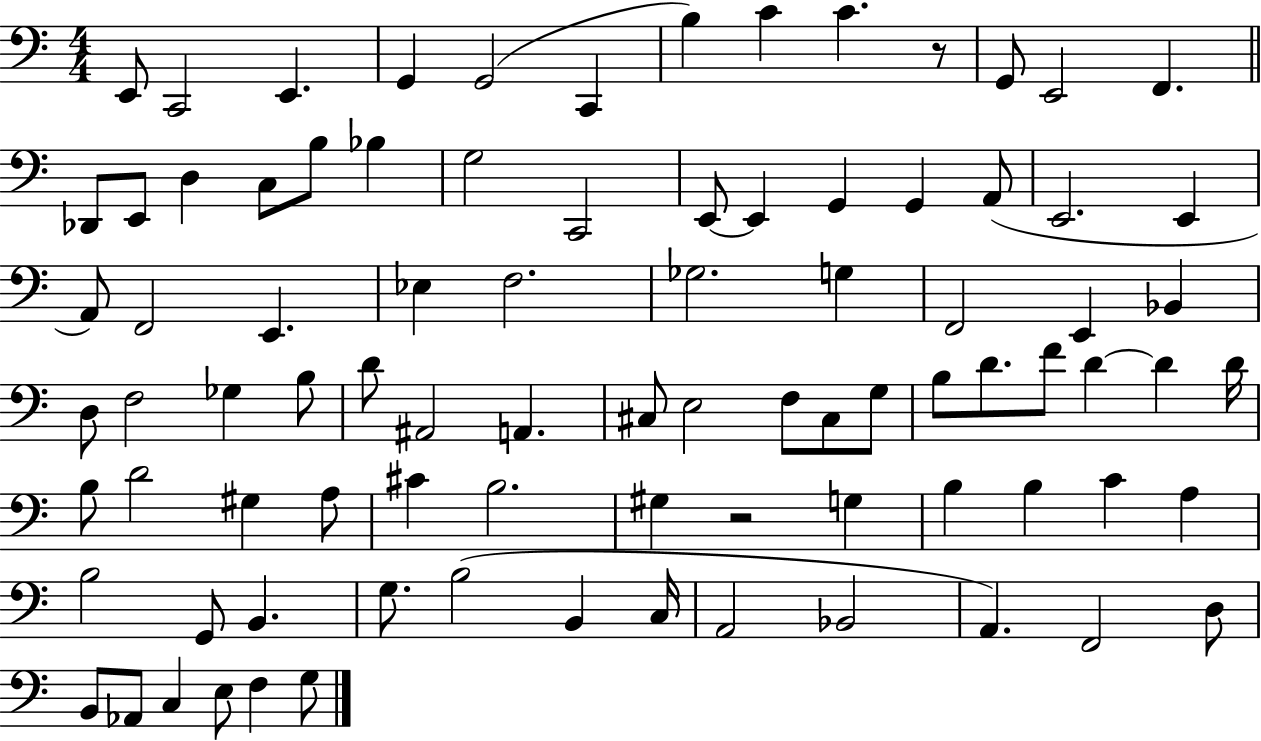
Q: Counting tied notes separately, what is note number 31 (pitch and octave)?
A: Eb3